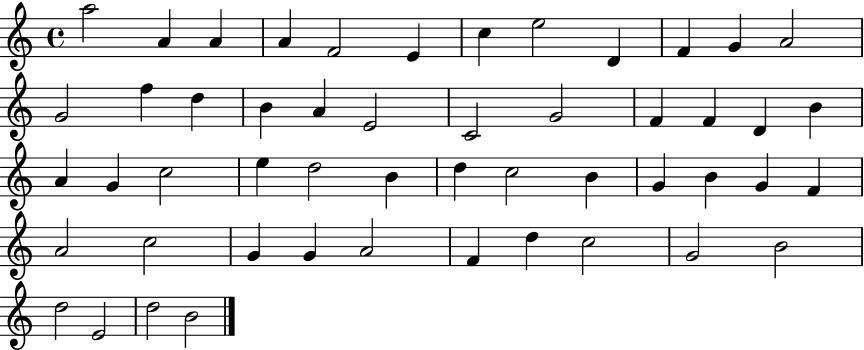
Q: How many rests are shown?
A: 0